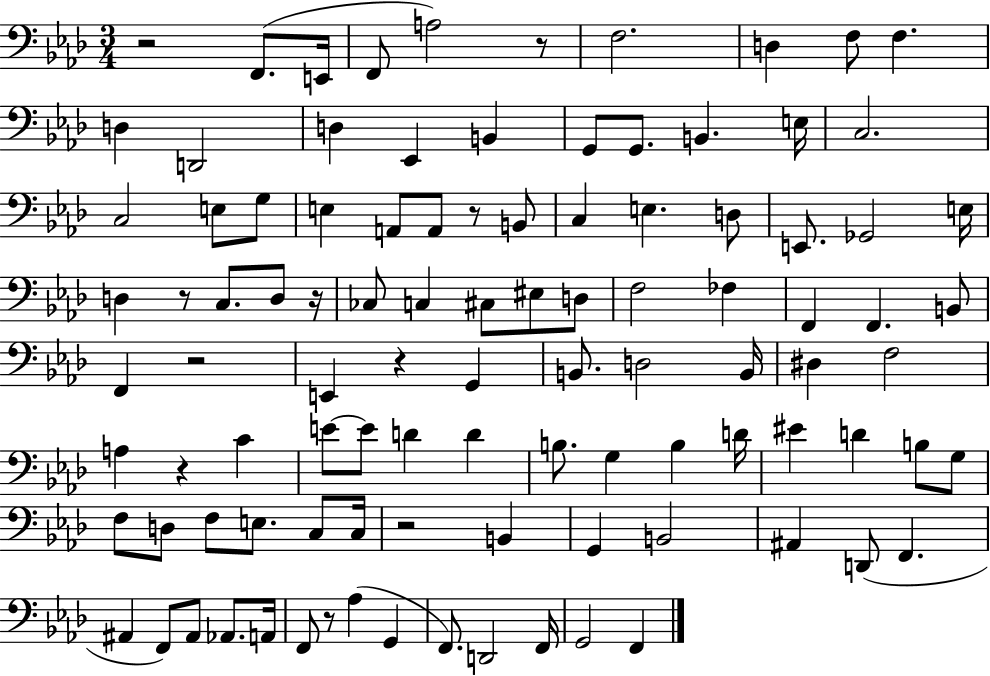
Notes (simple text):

R/h F2/e. E2/s F2/e A3/h R/e F3/h. D3/q F3/e F3/q. D3/q D2/h D3/q Eb2/q B2/q G2/e G2/e. B2/q. E3/s C3/h. C3/h E3/e G3/e E3/q A2/e A2/e R/e B2/e C3/q E3/q. D3/e E2/e. Gb2/h E3/s D3/q R/e C3/e. D3/e R/s Cb3/e C3/q C#3/e E#3/e D3/e F3/h Fb3/q F2/q F2/q. B2/e F2/q R/h E2/q R/q G2/q B2/e. D3/h B2/s D#3/q F3/h A3/q R/q C4/q E4/e E4/e D4/q D4/q B3/e. G3/q B3/q D4/s E#4/q D4/q B3/e G3/e F3/e D3/e F3/e E3/e. C3/e C3/s R/h B2/q G2/q B2/h A#2/q D2/e F2/q. A#2/q F2/e A#2/e Ab2/e. A2/s F2/e R/e Ab3/q G2/q F2/e. D2/h F2/s G2/h F2/q